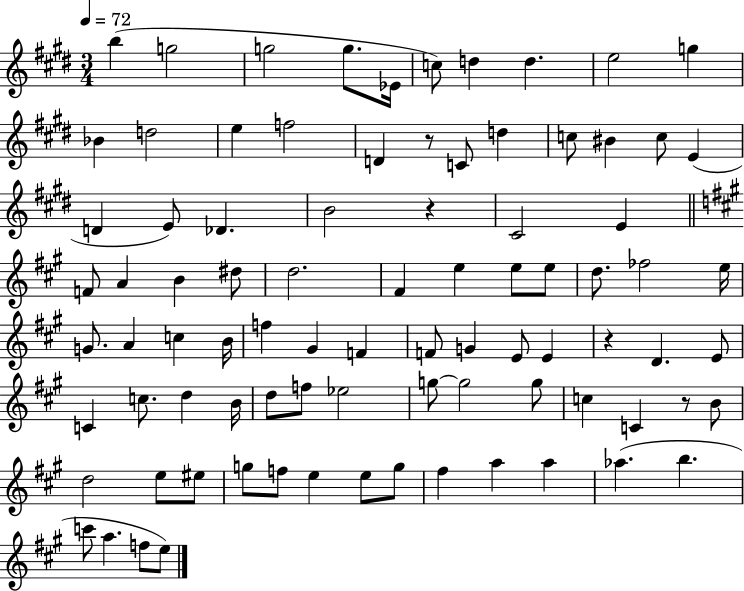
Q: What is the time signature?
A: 3/4